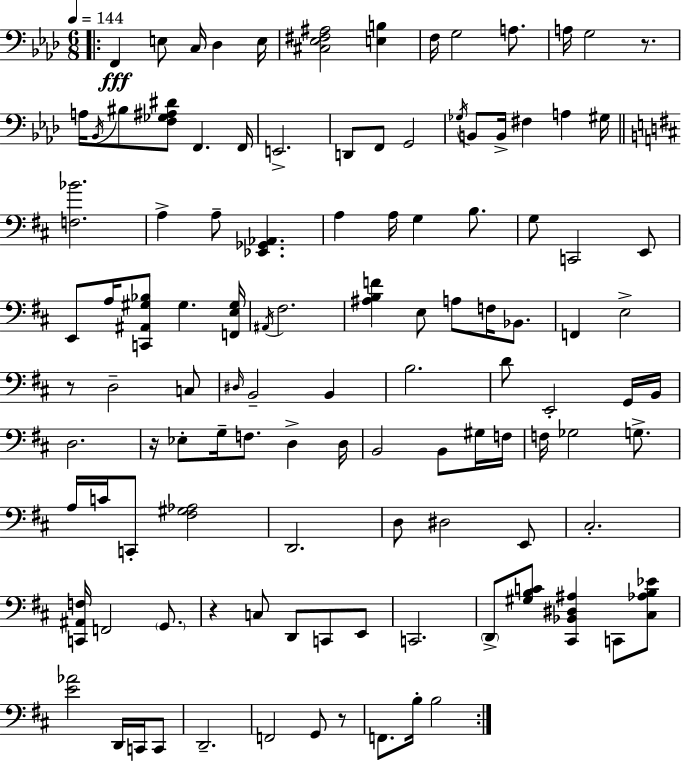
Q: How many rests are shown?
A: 5